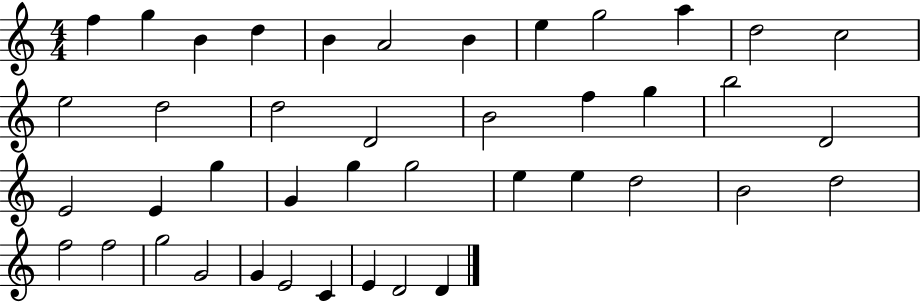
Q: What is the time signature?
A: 4/4